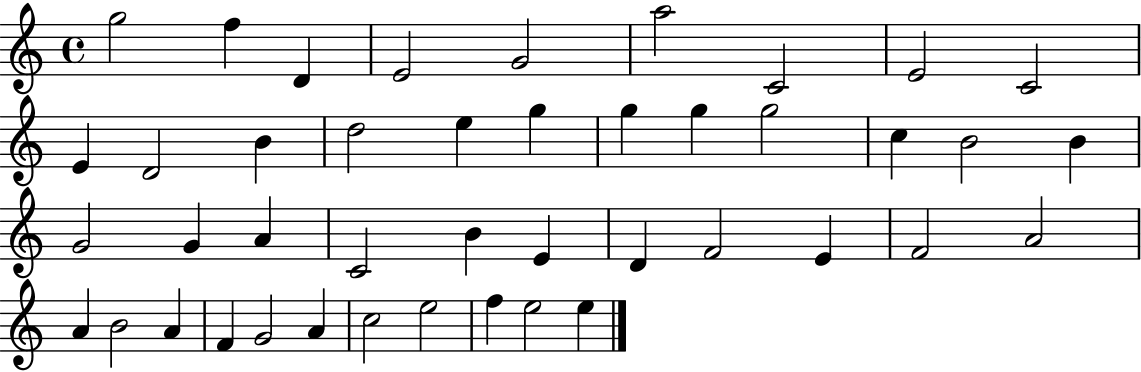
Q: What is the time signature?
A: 4/4